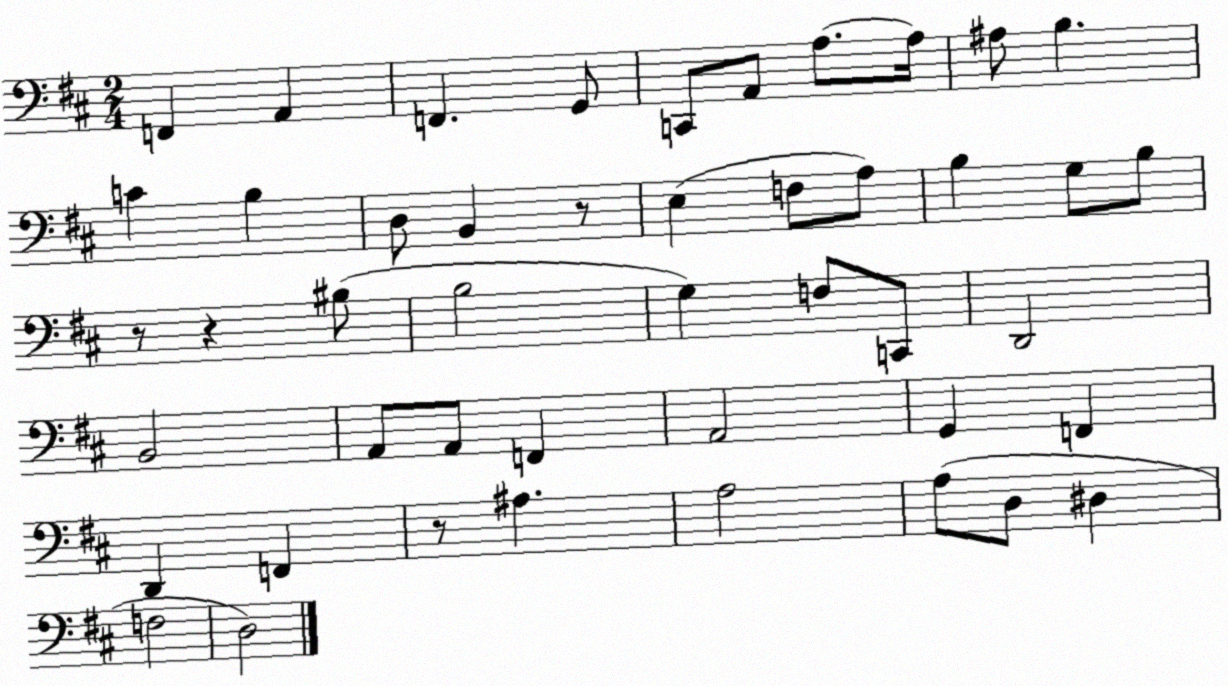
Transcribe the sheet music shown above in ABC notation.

X:1
T:
M:2/4
L:1/8
K:D clef=bass
=F,,2 A,,2 | =F,,3 G,, | =C,, A,, A,3/2- A,/2 | ^A, B,3 |
=C2 B,2 | D, B,,2 z | (E,2 =F, A,) | B,2 G, B, |
z z2 (^B, | B,4 | G,2) =F, =C,, | D,,4 |
B,,4 | A,, A,, =F,,2 | A,,4 | G,,2 =F,,2 |
D,,2 =F,,2 | z ^A,3 | A,4 | (A, D, ^D,2 |
=F,4 | D,4) |]